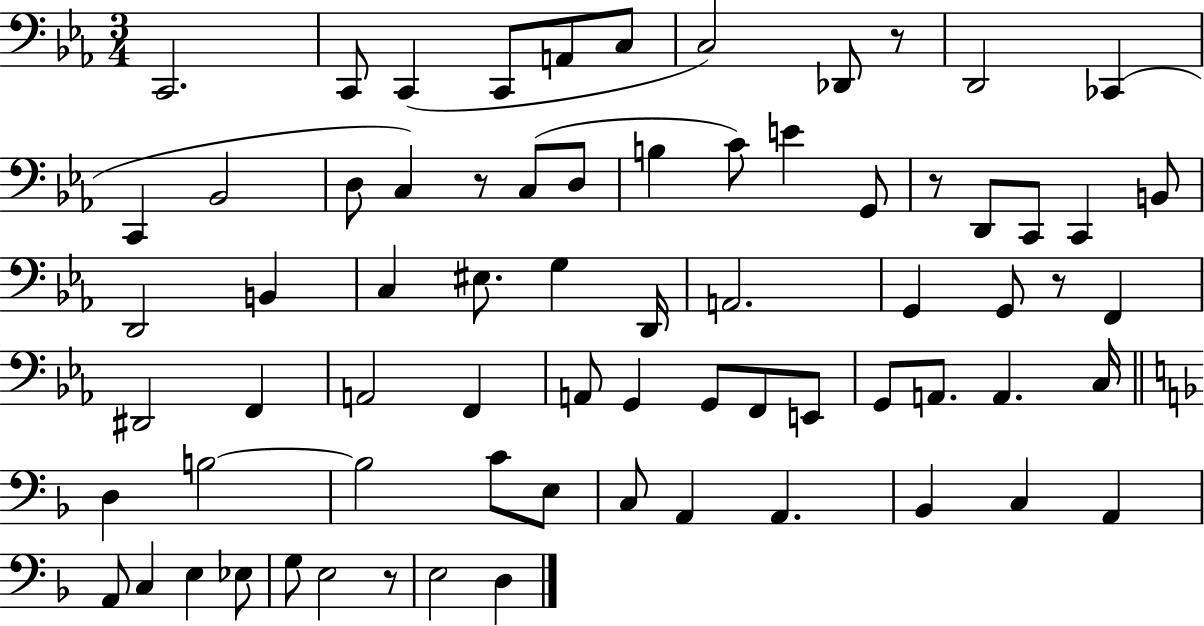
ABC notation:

X:1
T:
M:3/4
L:1/8
K:Eb clef=bass
C,,6 | C,, (C,,2 C,, =A,, C, | C,4) _D,, z | D,,4 (_C,,2 |
C,,2 B,,4 | D, C,2) z (C, D, | =B,2 C) =E2 G,, | z D,, C,, C,,2 =B,, |
D,,4 =B,,2 | C,2 ^E,3/2 G,2 D,,/2 | =A,,6 | G,,2 G,, z F,,2 |
^D,,4 F,,2 | =A,,4 F,,2 | =A,, G,,2 G,, F,, =E,, | G,, =A,,3/2 =A,,3 C,/2 ||
K:Dm clef=bass
D,2 =B,4- | =B,4 C E, | C, A,,2 A,,3 | B,,2 C,2 A,,2 |
A,, C,2 E,2 _E, | G, E,4 z | E,4 D,2 |]